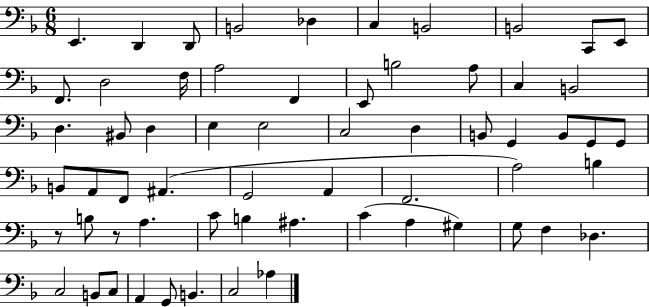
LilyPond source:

{
  \clef bass
  \numericTimeSignature
  \time 6/8
  \key f \major
  e,4. d,4 d,8 | b,2 des4 | c4 b,2 | b,2 c,8 e,8 | \break f,8. d2 f16 | a2 f,4 | e,8 b2 a8 | c4 b,2 | \break d4. bis,8 d4 | e4 e2 | c2 d4 | b,8 g,4 b,8 g,8 g,8 | \break b,8 a,8 f,8 ais,4.( | g,2 a,4 | f,2. | a2) b4 | \break r8 b8 r8 a4. | c'8 b4 ais4. | c'4( a4 gis4) | g8 f4 des4. | \break c2 b,8 c8 | a,4 g,8 b,4. | c2 aes4 | \bar "|."
}